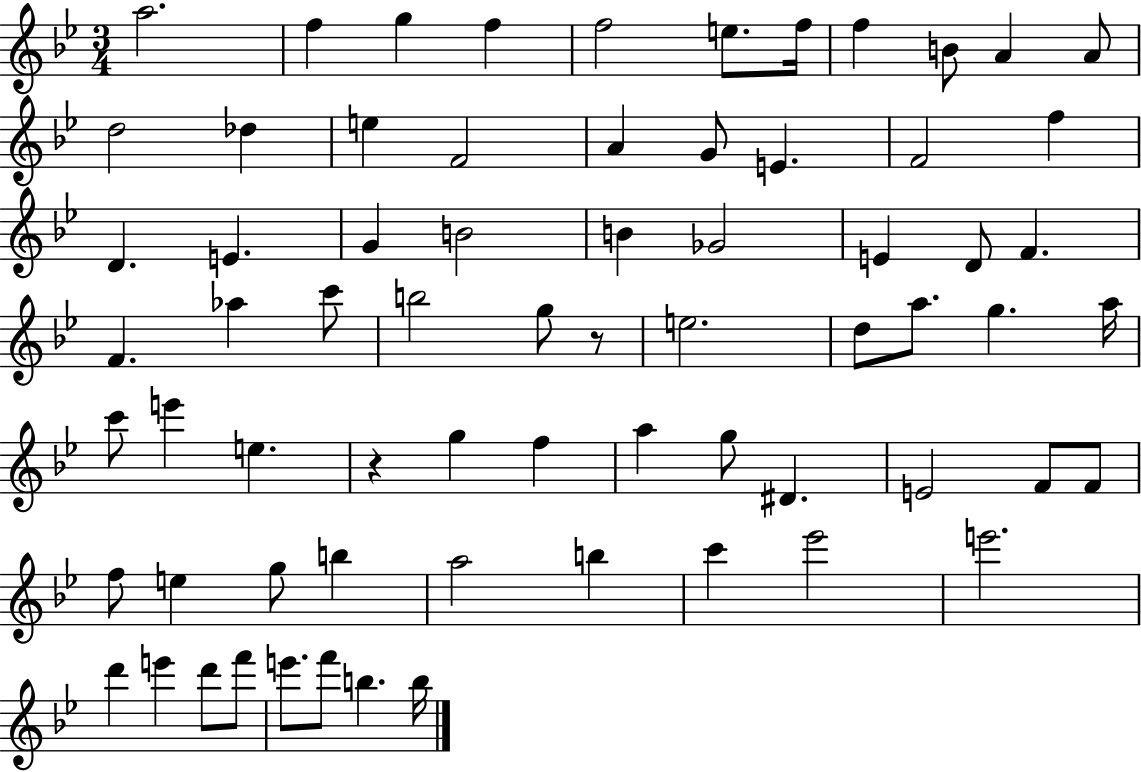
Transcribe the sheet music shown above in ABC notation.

X:1
T:
M:3/4
L:1/8
K:Bb
a6 | f2 g2 f2 | f4 =e3/2 f/2 | f2 =B A2 A |
d4 _d2 | =e2 F4 | A2 G =E3 | F4 f2 |
D3 =E3 | G2 =B4 | =B2 _G4 | =E2 D F3 |
F3 _a2 c' | =b4 g z | =e6 | d a3/2 g3 a/2 |
c' =e'2 =e3 | z2 g2 f2 | a2 g ^D3 | =E4 F F |
f =e2 g =b2 | a4 =b2 | c'2 e'4 | =e'6 |
d'2 =e'2 d' f' | =e'3/2 f' =b3 =b/2 |]